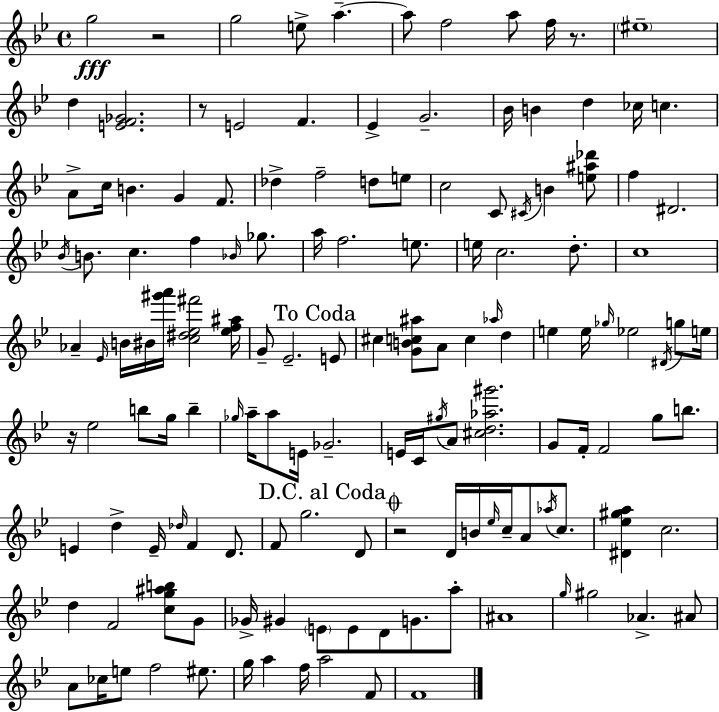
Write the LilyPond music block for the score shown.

{
  \clef treble
  \time 4/4
  \defaultTimeSignature
  \key bes \major
  g''2\fff r2 | g''2 e''8-> a''4.--~ | a''8 f''2 a''8 f''16 r8. | \parenthesize eis''1-- | \break d''4 <e' f' ges'>2. | r8 e'2 f'4. | ees'4-> g'2.-- | bes'16 b'4 d''4 ces''16 c''4. | \break a'8-> c''16 b'4. g'4 f'8. | des''4-> f''2-- d''8 e''8 | c''2 c'8 \acciaccatura { cis'16 } b'4 <e'' ais'' des'''>8 | f''4 dis'2. | \break \acciaccatura { bes'16 } b'8. c''4. f''4 \grace { bes'16 } ges''8. | a''16 f''2. e''8. | e''16 c''2. d''8.-. | c''1 | \break aes'4-- \grace { ees'16 } b'16 bis'16 <gis''' a'''>16 <c'' dis'' ees'' fis'''>2 <ees'' f'' ais''>16 | g'8-- ees'2.-- e'8 | \once \override Score.RehearsalMark.break-visibility = #begin-of-line-invisible \once \override Score.RehearsalMark.self-alignment-X = #RIGHT \mark "To Coda" cis''4 <g' b' c'' ais''>8 a'8 c''4 \grace { aes''16 } d''4 | e''4 e''16 \grace { ges''16 } ees''2 \acciaccatura { dis'16 } g''8 e''16 | \break r16 ees''2 b''8 g''16 b''4-- | \grace { ges''16 } a''16-- a''8 e'16 ges'2.-- | e'16 c'16 \acciaccatura { gis''16 } a'8 <cis'' d'' aes'' gis'''>2. | g'8 f'16-. f'2 g''8 b''8. | \break e'4 d''4-> e'16-- \grace { des''16 } f'4 d'8. | f'8 g''2. d'8 | \once \override Score.RehearsalMark.break-visibility = #begin-of-line-invisible \once \override Score.RehearsalMark.self-alignment-X = #RIGHT \mark "D.C. al Coda" <>^\markup { \musicglyph "scripts.coda" } r2 d'16 b'16 \grace { ees''16 } c''16-- a'8 \acciaccatura { aes''16 } c''8. | <dis' ees'' gis'' a''>4 c''2. | \break d''4 f'2 <c'' g'' ais'' b''>8 g'8 | ges'16-> gis'4 \parenthesize e'8 e'8 d'8 g'8. a''8-. | ais'1 | \grace { g''16 } gis''2 aes'4.-> ais'8 | \break a'8 ces''16 e''8 f''2 eis''8. | g''16 a''4 f''16 a''2 f'8 | f'1 | \bar "|."
}